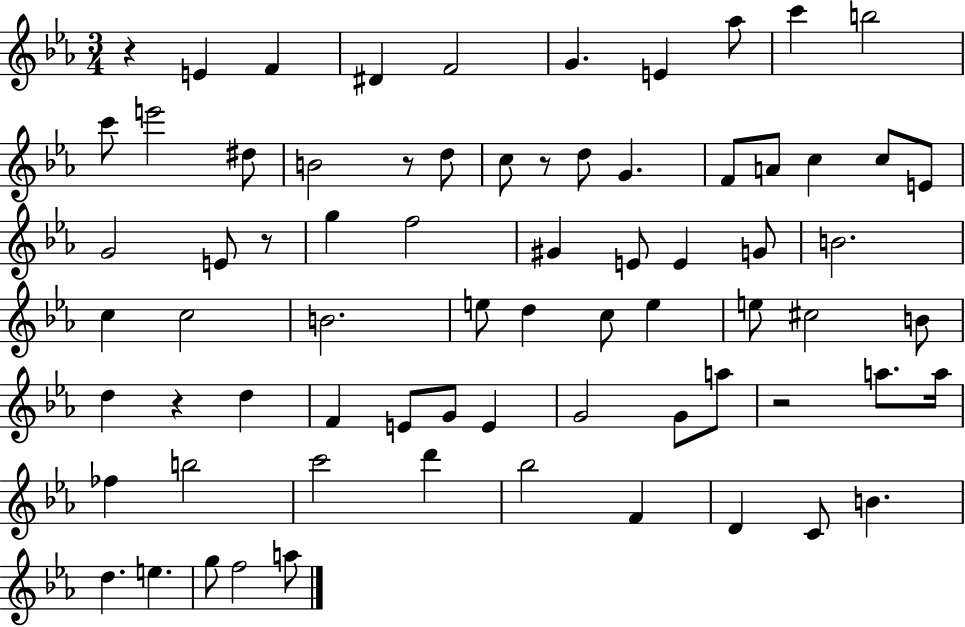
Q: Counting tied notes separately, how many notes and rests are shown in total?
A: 72